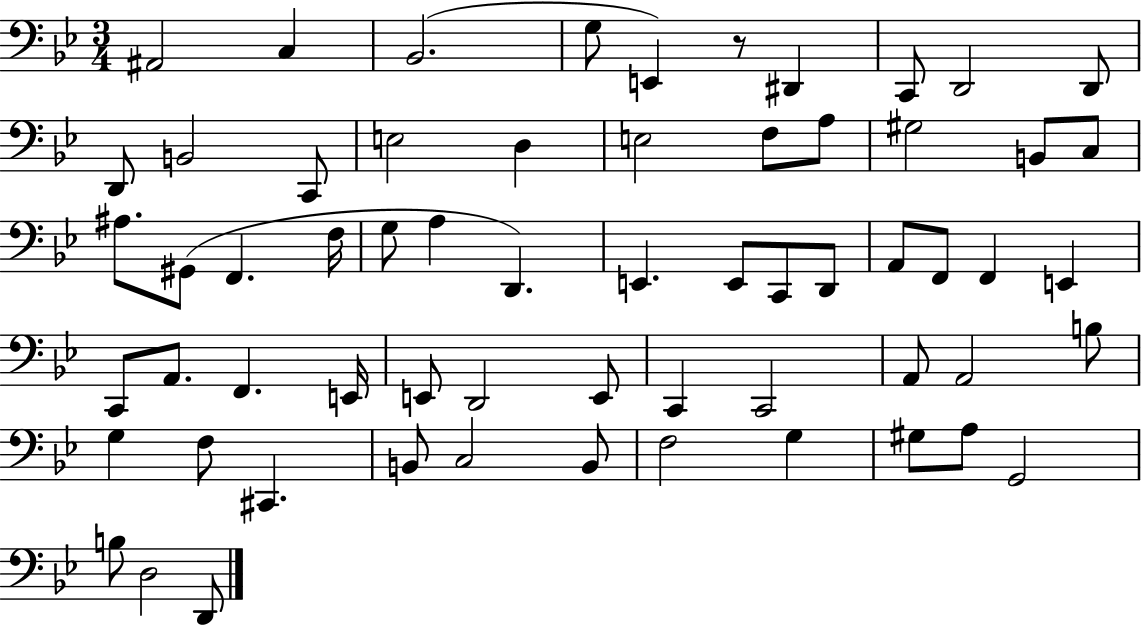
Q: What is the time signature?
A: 3/4